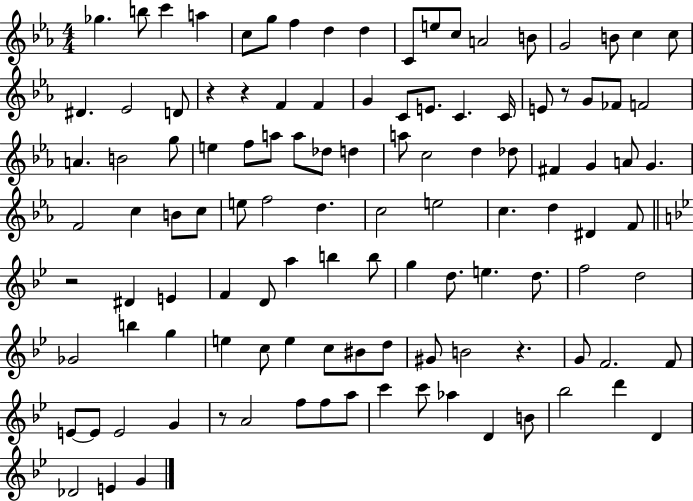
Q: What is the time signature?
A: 4/4